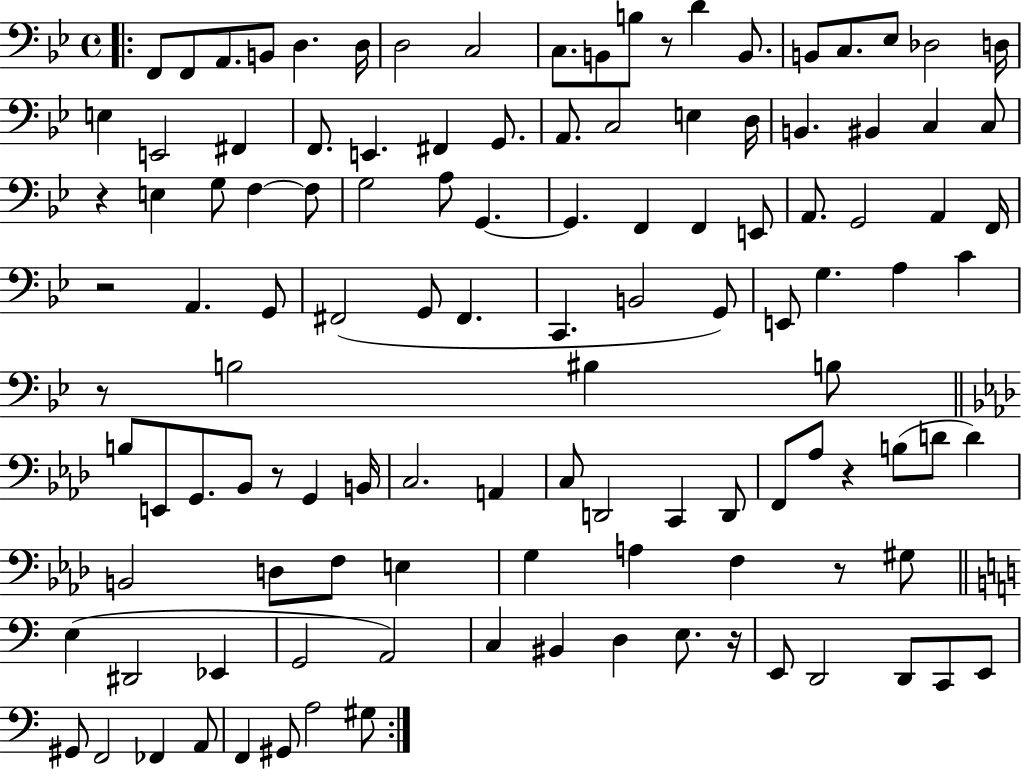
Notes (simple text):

F2/e F2/e A2/e. B2/e D3/q. D3/s D3/h C3/h C3/e. B2/e B3/e R/e D4/q B2/e. B2/e C3/e. Eb3/e Db3/h D3/s E3/q E2/h F#2/q F2/e. E2/q. F#2/q G2/e. A2/e. C3/h E3/q D3/s B2/q. B#2/q C3/q C3/e R/q E3/q G3/e F3/q F3/e G3/h A3/e G2/q. G2/q. F2/q F2/q E2/e A2/e. G2/h A2/q F2/s R/h A2/q. G2/e F#2/h G2/e F#2/q. C2/q. B2/h G2/e E2/e G3/q. A3/q C4/q R/e B3/h B#3/q B3/e B3/e E2/e G2/e. Bb2/e R/e G2/q B2/s C3/h. A2/q C3/e D2/h C2/q D2/e F2/e Ab3/e R/q B3/e D4/e D4/q B2/h D3/e F3/e E3/q G3/q A3/q F3/q R/e G#3/e E3/q D#2/h Eb2/q G2/h A2/h C3/q B#2/q D3/q E3/e. R/s E2/e D2/h D2/e C2/e E2/e G#2/e F2/h Fb2/q A2/e F2/q G#2/e A3/h G#3/e